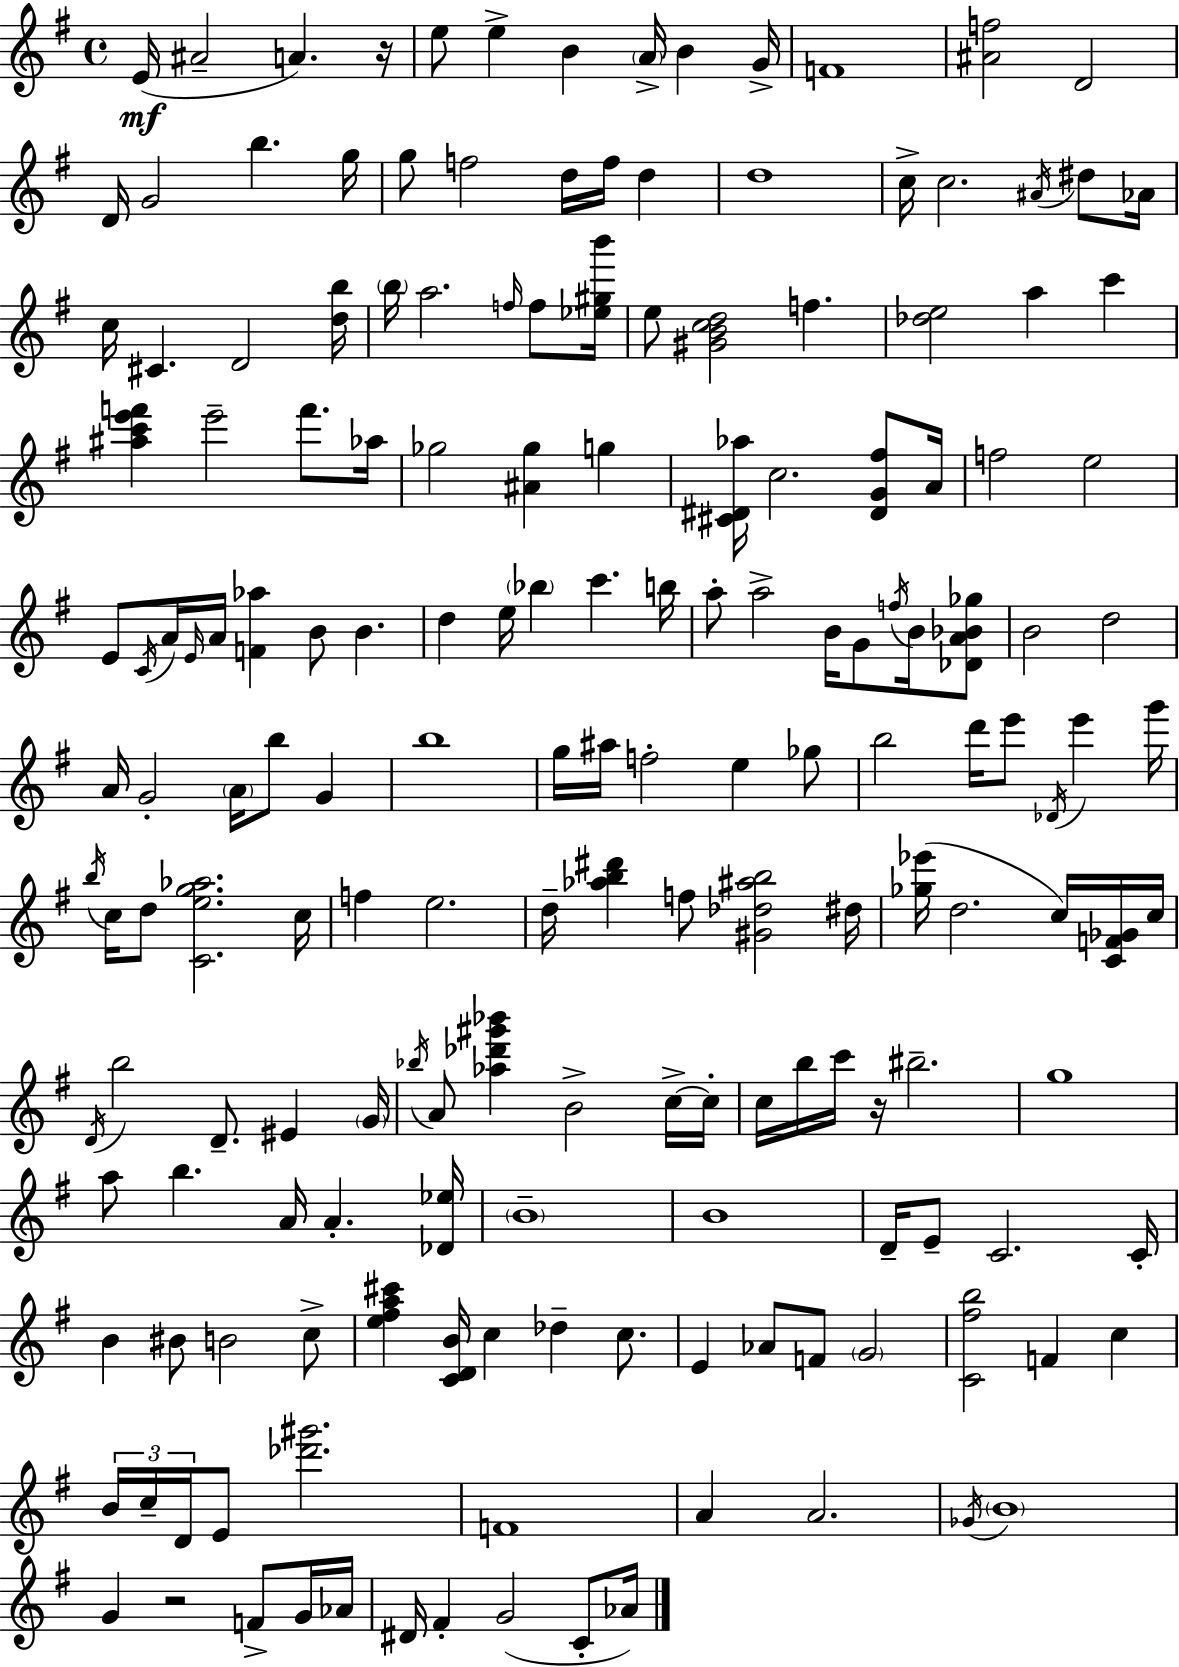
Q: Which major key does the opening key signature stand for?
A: G major